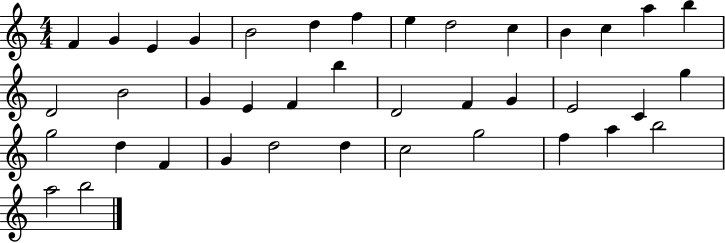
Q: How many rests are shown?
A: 0